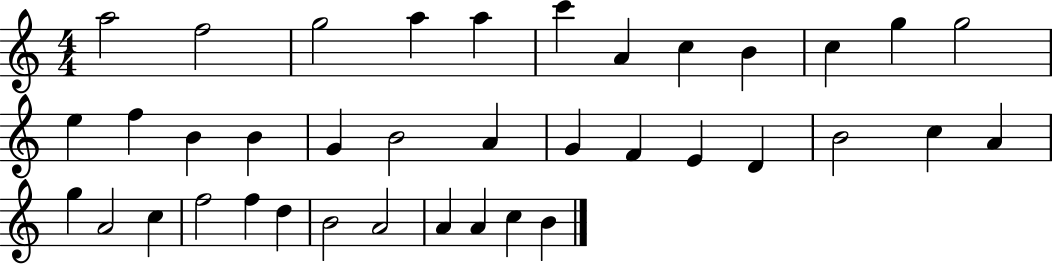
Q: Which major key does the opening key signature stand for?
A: C major